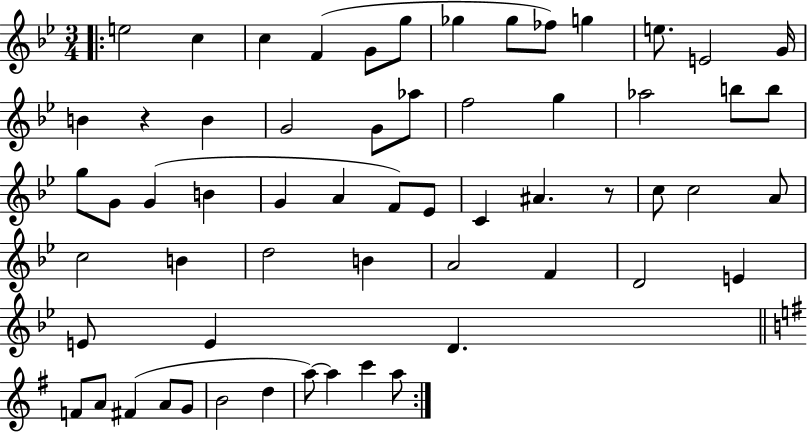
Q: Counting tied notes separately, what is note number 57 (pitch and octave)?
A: C6